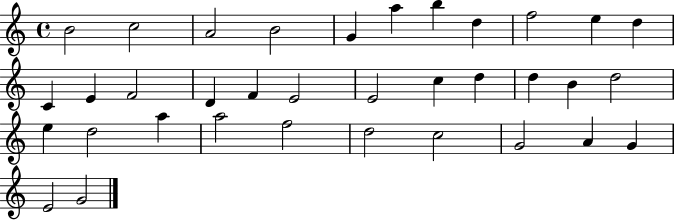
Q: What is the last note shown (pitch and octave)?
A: G4